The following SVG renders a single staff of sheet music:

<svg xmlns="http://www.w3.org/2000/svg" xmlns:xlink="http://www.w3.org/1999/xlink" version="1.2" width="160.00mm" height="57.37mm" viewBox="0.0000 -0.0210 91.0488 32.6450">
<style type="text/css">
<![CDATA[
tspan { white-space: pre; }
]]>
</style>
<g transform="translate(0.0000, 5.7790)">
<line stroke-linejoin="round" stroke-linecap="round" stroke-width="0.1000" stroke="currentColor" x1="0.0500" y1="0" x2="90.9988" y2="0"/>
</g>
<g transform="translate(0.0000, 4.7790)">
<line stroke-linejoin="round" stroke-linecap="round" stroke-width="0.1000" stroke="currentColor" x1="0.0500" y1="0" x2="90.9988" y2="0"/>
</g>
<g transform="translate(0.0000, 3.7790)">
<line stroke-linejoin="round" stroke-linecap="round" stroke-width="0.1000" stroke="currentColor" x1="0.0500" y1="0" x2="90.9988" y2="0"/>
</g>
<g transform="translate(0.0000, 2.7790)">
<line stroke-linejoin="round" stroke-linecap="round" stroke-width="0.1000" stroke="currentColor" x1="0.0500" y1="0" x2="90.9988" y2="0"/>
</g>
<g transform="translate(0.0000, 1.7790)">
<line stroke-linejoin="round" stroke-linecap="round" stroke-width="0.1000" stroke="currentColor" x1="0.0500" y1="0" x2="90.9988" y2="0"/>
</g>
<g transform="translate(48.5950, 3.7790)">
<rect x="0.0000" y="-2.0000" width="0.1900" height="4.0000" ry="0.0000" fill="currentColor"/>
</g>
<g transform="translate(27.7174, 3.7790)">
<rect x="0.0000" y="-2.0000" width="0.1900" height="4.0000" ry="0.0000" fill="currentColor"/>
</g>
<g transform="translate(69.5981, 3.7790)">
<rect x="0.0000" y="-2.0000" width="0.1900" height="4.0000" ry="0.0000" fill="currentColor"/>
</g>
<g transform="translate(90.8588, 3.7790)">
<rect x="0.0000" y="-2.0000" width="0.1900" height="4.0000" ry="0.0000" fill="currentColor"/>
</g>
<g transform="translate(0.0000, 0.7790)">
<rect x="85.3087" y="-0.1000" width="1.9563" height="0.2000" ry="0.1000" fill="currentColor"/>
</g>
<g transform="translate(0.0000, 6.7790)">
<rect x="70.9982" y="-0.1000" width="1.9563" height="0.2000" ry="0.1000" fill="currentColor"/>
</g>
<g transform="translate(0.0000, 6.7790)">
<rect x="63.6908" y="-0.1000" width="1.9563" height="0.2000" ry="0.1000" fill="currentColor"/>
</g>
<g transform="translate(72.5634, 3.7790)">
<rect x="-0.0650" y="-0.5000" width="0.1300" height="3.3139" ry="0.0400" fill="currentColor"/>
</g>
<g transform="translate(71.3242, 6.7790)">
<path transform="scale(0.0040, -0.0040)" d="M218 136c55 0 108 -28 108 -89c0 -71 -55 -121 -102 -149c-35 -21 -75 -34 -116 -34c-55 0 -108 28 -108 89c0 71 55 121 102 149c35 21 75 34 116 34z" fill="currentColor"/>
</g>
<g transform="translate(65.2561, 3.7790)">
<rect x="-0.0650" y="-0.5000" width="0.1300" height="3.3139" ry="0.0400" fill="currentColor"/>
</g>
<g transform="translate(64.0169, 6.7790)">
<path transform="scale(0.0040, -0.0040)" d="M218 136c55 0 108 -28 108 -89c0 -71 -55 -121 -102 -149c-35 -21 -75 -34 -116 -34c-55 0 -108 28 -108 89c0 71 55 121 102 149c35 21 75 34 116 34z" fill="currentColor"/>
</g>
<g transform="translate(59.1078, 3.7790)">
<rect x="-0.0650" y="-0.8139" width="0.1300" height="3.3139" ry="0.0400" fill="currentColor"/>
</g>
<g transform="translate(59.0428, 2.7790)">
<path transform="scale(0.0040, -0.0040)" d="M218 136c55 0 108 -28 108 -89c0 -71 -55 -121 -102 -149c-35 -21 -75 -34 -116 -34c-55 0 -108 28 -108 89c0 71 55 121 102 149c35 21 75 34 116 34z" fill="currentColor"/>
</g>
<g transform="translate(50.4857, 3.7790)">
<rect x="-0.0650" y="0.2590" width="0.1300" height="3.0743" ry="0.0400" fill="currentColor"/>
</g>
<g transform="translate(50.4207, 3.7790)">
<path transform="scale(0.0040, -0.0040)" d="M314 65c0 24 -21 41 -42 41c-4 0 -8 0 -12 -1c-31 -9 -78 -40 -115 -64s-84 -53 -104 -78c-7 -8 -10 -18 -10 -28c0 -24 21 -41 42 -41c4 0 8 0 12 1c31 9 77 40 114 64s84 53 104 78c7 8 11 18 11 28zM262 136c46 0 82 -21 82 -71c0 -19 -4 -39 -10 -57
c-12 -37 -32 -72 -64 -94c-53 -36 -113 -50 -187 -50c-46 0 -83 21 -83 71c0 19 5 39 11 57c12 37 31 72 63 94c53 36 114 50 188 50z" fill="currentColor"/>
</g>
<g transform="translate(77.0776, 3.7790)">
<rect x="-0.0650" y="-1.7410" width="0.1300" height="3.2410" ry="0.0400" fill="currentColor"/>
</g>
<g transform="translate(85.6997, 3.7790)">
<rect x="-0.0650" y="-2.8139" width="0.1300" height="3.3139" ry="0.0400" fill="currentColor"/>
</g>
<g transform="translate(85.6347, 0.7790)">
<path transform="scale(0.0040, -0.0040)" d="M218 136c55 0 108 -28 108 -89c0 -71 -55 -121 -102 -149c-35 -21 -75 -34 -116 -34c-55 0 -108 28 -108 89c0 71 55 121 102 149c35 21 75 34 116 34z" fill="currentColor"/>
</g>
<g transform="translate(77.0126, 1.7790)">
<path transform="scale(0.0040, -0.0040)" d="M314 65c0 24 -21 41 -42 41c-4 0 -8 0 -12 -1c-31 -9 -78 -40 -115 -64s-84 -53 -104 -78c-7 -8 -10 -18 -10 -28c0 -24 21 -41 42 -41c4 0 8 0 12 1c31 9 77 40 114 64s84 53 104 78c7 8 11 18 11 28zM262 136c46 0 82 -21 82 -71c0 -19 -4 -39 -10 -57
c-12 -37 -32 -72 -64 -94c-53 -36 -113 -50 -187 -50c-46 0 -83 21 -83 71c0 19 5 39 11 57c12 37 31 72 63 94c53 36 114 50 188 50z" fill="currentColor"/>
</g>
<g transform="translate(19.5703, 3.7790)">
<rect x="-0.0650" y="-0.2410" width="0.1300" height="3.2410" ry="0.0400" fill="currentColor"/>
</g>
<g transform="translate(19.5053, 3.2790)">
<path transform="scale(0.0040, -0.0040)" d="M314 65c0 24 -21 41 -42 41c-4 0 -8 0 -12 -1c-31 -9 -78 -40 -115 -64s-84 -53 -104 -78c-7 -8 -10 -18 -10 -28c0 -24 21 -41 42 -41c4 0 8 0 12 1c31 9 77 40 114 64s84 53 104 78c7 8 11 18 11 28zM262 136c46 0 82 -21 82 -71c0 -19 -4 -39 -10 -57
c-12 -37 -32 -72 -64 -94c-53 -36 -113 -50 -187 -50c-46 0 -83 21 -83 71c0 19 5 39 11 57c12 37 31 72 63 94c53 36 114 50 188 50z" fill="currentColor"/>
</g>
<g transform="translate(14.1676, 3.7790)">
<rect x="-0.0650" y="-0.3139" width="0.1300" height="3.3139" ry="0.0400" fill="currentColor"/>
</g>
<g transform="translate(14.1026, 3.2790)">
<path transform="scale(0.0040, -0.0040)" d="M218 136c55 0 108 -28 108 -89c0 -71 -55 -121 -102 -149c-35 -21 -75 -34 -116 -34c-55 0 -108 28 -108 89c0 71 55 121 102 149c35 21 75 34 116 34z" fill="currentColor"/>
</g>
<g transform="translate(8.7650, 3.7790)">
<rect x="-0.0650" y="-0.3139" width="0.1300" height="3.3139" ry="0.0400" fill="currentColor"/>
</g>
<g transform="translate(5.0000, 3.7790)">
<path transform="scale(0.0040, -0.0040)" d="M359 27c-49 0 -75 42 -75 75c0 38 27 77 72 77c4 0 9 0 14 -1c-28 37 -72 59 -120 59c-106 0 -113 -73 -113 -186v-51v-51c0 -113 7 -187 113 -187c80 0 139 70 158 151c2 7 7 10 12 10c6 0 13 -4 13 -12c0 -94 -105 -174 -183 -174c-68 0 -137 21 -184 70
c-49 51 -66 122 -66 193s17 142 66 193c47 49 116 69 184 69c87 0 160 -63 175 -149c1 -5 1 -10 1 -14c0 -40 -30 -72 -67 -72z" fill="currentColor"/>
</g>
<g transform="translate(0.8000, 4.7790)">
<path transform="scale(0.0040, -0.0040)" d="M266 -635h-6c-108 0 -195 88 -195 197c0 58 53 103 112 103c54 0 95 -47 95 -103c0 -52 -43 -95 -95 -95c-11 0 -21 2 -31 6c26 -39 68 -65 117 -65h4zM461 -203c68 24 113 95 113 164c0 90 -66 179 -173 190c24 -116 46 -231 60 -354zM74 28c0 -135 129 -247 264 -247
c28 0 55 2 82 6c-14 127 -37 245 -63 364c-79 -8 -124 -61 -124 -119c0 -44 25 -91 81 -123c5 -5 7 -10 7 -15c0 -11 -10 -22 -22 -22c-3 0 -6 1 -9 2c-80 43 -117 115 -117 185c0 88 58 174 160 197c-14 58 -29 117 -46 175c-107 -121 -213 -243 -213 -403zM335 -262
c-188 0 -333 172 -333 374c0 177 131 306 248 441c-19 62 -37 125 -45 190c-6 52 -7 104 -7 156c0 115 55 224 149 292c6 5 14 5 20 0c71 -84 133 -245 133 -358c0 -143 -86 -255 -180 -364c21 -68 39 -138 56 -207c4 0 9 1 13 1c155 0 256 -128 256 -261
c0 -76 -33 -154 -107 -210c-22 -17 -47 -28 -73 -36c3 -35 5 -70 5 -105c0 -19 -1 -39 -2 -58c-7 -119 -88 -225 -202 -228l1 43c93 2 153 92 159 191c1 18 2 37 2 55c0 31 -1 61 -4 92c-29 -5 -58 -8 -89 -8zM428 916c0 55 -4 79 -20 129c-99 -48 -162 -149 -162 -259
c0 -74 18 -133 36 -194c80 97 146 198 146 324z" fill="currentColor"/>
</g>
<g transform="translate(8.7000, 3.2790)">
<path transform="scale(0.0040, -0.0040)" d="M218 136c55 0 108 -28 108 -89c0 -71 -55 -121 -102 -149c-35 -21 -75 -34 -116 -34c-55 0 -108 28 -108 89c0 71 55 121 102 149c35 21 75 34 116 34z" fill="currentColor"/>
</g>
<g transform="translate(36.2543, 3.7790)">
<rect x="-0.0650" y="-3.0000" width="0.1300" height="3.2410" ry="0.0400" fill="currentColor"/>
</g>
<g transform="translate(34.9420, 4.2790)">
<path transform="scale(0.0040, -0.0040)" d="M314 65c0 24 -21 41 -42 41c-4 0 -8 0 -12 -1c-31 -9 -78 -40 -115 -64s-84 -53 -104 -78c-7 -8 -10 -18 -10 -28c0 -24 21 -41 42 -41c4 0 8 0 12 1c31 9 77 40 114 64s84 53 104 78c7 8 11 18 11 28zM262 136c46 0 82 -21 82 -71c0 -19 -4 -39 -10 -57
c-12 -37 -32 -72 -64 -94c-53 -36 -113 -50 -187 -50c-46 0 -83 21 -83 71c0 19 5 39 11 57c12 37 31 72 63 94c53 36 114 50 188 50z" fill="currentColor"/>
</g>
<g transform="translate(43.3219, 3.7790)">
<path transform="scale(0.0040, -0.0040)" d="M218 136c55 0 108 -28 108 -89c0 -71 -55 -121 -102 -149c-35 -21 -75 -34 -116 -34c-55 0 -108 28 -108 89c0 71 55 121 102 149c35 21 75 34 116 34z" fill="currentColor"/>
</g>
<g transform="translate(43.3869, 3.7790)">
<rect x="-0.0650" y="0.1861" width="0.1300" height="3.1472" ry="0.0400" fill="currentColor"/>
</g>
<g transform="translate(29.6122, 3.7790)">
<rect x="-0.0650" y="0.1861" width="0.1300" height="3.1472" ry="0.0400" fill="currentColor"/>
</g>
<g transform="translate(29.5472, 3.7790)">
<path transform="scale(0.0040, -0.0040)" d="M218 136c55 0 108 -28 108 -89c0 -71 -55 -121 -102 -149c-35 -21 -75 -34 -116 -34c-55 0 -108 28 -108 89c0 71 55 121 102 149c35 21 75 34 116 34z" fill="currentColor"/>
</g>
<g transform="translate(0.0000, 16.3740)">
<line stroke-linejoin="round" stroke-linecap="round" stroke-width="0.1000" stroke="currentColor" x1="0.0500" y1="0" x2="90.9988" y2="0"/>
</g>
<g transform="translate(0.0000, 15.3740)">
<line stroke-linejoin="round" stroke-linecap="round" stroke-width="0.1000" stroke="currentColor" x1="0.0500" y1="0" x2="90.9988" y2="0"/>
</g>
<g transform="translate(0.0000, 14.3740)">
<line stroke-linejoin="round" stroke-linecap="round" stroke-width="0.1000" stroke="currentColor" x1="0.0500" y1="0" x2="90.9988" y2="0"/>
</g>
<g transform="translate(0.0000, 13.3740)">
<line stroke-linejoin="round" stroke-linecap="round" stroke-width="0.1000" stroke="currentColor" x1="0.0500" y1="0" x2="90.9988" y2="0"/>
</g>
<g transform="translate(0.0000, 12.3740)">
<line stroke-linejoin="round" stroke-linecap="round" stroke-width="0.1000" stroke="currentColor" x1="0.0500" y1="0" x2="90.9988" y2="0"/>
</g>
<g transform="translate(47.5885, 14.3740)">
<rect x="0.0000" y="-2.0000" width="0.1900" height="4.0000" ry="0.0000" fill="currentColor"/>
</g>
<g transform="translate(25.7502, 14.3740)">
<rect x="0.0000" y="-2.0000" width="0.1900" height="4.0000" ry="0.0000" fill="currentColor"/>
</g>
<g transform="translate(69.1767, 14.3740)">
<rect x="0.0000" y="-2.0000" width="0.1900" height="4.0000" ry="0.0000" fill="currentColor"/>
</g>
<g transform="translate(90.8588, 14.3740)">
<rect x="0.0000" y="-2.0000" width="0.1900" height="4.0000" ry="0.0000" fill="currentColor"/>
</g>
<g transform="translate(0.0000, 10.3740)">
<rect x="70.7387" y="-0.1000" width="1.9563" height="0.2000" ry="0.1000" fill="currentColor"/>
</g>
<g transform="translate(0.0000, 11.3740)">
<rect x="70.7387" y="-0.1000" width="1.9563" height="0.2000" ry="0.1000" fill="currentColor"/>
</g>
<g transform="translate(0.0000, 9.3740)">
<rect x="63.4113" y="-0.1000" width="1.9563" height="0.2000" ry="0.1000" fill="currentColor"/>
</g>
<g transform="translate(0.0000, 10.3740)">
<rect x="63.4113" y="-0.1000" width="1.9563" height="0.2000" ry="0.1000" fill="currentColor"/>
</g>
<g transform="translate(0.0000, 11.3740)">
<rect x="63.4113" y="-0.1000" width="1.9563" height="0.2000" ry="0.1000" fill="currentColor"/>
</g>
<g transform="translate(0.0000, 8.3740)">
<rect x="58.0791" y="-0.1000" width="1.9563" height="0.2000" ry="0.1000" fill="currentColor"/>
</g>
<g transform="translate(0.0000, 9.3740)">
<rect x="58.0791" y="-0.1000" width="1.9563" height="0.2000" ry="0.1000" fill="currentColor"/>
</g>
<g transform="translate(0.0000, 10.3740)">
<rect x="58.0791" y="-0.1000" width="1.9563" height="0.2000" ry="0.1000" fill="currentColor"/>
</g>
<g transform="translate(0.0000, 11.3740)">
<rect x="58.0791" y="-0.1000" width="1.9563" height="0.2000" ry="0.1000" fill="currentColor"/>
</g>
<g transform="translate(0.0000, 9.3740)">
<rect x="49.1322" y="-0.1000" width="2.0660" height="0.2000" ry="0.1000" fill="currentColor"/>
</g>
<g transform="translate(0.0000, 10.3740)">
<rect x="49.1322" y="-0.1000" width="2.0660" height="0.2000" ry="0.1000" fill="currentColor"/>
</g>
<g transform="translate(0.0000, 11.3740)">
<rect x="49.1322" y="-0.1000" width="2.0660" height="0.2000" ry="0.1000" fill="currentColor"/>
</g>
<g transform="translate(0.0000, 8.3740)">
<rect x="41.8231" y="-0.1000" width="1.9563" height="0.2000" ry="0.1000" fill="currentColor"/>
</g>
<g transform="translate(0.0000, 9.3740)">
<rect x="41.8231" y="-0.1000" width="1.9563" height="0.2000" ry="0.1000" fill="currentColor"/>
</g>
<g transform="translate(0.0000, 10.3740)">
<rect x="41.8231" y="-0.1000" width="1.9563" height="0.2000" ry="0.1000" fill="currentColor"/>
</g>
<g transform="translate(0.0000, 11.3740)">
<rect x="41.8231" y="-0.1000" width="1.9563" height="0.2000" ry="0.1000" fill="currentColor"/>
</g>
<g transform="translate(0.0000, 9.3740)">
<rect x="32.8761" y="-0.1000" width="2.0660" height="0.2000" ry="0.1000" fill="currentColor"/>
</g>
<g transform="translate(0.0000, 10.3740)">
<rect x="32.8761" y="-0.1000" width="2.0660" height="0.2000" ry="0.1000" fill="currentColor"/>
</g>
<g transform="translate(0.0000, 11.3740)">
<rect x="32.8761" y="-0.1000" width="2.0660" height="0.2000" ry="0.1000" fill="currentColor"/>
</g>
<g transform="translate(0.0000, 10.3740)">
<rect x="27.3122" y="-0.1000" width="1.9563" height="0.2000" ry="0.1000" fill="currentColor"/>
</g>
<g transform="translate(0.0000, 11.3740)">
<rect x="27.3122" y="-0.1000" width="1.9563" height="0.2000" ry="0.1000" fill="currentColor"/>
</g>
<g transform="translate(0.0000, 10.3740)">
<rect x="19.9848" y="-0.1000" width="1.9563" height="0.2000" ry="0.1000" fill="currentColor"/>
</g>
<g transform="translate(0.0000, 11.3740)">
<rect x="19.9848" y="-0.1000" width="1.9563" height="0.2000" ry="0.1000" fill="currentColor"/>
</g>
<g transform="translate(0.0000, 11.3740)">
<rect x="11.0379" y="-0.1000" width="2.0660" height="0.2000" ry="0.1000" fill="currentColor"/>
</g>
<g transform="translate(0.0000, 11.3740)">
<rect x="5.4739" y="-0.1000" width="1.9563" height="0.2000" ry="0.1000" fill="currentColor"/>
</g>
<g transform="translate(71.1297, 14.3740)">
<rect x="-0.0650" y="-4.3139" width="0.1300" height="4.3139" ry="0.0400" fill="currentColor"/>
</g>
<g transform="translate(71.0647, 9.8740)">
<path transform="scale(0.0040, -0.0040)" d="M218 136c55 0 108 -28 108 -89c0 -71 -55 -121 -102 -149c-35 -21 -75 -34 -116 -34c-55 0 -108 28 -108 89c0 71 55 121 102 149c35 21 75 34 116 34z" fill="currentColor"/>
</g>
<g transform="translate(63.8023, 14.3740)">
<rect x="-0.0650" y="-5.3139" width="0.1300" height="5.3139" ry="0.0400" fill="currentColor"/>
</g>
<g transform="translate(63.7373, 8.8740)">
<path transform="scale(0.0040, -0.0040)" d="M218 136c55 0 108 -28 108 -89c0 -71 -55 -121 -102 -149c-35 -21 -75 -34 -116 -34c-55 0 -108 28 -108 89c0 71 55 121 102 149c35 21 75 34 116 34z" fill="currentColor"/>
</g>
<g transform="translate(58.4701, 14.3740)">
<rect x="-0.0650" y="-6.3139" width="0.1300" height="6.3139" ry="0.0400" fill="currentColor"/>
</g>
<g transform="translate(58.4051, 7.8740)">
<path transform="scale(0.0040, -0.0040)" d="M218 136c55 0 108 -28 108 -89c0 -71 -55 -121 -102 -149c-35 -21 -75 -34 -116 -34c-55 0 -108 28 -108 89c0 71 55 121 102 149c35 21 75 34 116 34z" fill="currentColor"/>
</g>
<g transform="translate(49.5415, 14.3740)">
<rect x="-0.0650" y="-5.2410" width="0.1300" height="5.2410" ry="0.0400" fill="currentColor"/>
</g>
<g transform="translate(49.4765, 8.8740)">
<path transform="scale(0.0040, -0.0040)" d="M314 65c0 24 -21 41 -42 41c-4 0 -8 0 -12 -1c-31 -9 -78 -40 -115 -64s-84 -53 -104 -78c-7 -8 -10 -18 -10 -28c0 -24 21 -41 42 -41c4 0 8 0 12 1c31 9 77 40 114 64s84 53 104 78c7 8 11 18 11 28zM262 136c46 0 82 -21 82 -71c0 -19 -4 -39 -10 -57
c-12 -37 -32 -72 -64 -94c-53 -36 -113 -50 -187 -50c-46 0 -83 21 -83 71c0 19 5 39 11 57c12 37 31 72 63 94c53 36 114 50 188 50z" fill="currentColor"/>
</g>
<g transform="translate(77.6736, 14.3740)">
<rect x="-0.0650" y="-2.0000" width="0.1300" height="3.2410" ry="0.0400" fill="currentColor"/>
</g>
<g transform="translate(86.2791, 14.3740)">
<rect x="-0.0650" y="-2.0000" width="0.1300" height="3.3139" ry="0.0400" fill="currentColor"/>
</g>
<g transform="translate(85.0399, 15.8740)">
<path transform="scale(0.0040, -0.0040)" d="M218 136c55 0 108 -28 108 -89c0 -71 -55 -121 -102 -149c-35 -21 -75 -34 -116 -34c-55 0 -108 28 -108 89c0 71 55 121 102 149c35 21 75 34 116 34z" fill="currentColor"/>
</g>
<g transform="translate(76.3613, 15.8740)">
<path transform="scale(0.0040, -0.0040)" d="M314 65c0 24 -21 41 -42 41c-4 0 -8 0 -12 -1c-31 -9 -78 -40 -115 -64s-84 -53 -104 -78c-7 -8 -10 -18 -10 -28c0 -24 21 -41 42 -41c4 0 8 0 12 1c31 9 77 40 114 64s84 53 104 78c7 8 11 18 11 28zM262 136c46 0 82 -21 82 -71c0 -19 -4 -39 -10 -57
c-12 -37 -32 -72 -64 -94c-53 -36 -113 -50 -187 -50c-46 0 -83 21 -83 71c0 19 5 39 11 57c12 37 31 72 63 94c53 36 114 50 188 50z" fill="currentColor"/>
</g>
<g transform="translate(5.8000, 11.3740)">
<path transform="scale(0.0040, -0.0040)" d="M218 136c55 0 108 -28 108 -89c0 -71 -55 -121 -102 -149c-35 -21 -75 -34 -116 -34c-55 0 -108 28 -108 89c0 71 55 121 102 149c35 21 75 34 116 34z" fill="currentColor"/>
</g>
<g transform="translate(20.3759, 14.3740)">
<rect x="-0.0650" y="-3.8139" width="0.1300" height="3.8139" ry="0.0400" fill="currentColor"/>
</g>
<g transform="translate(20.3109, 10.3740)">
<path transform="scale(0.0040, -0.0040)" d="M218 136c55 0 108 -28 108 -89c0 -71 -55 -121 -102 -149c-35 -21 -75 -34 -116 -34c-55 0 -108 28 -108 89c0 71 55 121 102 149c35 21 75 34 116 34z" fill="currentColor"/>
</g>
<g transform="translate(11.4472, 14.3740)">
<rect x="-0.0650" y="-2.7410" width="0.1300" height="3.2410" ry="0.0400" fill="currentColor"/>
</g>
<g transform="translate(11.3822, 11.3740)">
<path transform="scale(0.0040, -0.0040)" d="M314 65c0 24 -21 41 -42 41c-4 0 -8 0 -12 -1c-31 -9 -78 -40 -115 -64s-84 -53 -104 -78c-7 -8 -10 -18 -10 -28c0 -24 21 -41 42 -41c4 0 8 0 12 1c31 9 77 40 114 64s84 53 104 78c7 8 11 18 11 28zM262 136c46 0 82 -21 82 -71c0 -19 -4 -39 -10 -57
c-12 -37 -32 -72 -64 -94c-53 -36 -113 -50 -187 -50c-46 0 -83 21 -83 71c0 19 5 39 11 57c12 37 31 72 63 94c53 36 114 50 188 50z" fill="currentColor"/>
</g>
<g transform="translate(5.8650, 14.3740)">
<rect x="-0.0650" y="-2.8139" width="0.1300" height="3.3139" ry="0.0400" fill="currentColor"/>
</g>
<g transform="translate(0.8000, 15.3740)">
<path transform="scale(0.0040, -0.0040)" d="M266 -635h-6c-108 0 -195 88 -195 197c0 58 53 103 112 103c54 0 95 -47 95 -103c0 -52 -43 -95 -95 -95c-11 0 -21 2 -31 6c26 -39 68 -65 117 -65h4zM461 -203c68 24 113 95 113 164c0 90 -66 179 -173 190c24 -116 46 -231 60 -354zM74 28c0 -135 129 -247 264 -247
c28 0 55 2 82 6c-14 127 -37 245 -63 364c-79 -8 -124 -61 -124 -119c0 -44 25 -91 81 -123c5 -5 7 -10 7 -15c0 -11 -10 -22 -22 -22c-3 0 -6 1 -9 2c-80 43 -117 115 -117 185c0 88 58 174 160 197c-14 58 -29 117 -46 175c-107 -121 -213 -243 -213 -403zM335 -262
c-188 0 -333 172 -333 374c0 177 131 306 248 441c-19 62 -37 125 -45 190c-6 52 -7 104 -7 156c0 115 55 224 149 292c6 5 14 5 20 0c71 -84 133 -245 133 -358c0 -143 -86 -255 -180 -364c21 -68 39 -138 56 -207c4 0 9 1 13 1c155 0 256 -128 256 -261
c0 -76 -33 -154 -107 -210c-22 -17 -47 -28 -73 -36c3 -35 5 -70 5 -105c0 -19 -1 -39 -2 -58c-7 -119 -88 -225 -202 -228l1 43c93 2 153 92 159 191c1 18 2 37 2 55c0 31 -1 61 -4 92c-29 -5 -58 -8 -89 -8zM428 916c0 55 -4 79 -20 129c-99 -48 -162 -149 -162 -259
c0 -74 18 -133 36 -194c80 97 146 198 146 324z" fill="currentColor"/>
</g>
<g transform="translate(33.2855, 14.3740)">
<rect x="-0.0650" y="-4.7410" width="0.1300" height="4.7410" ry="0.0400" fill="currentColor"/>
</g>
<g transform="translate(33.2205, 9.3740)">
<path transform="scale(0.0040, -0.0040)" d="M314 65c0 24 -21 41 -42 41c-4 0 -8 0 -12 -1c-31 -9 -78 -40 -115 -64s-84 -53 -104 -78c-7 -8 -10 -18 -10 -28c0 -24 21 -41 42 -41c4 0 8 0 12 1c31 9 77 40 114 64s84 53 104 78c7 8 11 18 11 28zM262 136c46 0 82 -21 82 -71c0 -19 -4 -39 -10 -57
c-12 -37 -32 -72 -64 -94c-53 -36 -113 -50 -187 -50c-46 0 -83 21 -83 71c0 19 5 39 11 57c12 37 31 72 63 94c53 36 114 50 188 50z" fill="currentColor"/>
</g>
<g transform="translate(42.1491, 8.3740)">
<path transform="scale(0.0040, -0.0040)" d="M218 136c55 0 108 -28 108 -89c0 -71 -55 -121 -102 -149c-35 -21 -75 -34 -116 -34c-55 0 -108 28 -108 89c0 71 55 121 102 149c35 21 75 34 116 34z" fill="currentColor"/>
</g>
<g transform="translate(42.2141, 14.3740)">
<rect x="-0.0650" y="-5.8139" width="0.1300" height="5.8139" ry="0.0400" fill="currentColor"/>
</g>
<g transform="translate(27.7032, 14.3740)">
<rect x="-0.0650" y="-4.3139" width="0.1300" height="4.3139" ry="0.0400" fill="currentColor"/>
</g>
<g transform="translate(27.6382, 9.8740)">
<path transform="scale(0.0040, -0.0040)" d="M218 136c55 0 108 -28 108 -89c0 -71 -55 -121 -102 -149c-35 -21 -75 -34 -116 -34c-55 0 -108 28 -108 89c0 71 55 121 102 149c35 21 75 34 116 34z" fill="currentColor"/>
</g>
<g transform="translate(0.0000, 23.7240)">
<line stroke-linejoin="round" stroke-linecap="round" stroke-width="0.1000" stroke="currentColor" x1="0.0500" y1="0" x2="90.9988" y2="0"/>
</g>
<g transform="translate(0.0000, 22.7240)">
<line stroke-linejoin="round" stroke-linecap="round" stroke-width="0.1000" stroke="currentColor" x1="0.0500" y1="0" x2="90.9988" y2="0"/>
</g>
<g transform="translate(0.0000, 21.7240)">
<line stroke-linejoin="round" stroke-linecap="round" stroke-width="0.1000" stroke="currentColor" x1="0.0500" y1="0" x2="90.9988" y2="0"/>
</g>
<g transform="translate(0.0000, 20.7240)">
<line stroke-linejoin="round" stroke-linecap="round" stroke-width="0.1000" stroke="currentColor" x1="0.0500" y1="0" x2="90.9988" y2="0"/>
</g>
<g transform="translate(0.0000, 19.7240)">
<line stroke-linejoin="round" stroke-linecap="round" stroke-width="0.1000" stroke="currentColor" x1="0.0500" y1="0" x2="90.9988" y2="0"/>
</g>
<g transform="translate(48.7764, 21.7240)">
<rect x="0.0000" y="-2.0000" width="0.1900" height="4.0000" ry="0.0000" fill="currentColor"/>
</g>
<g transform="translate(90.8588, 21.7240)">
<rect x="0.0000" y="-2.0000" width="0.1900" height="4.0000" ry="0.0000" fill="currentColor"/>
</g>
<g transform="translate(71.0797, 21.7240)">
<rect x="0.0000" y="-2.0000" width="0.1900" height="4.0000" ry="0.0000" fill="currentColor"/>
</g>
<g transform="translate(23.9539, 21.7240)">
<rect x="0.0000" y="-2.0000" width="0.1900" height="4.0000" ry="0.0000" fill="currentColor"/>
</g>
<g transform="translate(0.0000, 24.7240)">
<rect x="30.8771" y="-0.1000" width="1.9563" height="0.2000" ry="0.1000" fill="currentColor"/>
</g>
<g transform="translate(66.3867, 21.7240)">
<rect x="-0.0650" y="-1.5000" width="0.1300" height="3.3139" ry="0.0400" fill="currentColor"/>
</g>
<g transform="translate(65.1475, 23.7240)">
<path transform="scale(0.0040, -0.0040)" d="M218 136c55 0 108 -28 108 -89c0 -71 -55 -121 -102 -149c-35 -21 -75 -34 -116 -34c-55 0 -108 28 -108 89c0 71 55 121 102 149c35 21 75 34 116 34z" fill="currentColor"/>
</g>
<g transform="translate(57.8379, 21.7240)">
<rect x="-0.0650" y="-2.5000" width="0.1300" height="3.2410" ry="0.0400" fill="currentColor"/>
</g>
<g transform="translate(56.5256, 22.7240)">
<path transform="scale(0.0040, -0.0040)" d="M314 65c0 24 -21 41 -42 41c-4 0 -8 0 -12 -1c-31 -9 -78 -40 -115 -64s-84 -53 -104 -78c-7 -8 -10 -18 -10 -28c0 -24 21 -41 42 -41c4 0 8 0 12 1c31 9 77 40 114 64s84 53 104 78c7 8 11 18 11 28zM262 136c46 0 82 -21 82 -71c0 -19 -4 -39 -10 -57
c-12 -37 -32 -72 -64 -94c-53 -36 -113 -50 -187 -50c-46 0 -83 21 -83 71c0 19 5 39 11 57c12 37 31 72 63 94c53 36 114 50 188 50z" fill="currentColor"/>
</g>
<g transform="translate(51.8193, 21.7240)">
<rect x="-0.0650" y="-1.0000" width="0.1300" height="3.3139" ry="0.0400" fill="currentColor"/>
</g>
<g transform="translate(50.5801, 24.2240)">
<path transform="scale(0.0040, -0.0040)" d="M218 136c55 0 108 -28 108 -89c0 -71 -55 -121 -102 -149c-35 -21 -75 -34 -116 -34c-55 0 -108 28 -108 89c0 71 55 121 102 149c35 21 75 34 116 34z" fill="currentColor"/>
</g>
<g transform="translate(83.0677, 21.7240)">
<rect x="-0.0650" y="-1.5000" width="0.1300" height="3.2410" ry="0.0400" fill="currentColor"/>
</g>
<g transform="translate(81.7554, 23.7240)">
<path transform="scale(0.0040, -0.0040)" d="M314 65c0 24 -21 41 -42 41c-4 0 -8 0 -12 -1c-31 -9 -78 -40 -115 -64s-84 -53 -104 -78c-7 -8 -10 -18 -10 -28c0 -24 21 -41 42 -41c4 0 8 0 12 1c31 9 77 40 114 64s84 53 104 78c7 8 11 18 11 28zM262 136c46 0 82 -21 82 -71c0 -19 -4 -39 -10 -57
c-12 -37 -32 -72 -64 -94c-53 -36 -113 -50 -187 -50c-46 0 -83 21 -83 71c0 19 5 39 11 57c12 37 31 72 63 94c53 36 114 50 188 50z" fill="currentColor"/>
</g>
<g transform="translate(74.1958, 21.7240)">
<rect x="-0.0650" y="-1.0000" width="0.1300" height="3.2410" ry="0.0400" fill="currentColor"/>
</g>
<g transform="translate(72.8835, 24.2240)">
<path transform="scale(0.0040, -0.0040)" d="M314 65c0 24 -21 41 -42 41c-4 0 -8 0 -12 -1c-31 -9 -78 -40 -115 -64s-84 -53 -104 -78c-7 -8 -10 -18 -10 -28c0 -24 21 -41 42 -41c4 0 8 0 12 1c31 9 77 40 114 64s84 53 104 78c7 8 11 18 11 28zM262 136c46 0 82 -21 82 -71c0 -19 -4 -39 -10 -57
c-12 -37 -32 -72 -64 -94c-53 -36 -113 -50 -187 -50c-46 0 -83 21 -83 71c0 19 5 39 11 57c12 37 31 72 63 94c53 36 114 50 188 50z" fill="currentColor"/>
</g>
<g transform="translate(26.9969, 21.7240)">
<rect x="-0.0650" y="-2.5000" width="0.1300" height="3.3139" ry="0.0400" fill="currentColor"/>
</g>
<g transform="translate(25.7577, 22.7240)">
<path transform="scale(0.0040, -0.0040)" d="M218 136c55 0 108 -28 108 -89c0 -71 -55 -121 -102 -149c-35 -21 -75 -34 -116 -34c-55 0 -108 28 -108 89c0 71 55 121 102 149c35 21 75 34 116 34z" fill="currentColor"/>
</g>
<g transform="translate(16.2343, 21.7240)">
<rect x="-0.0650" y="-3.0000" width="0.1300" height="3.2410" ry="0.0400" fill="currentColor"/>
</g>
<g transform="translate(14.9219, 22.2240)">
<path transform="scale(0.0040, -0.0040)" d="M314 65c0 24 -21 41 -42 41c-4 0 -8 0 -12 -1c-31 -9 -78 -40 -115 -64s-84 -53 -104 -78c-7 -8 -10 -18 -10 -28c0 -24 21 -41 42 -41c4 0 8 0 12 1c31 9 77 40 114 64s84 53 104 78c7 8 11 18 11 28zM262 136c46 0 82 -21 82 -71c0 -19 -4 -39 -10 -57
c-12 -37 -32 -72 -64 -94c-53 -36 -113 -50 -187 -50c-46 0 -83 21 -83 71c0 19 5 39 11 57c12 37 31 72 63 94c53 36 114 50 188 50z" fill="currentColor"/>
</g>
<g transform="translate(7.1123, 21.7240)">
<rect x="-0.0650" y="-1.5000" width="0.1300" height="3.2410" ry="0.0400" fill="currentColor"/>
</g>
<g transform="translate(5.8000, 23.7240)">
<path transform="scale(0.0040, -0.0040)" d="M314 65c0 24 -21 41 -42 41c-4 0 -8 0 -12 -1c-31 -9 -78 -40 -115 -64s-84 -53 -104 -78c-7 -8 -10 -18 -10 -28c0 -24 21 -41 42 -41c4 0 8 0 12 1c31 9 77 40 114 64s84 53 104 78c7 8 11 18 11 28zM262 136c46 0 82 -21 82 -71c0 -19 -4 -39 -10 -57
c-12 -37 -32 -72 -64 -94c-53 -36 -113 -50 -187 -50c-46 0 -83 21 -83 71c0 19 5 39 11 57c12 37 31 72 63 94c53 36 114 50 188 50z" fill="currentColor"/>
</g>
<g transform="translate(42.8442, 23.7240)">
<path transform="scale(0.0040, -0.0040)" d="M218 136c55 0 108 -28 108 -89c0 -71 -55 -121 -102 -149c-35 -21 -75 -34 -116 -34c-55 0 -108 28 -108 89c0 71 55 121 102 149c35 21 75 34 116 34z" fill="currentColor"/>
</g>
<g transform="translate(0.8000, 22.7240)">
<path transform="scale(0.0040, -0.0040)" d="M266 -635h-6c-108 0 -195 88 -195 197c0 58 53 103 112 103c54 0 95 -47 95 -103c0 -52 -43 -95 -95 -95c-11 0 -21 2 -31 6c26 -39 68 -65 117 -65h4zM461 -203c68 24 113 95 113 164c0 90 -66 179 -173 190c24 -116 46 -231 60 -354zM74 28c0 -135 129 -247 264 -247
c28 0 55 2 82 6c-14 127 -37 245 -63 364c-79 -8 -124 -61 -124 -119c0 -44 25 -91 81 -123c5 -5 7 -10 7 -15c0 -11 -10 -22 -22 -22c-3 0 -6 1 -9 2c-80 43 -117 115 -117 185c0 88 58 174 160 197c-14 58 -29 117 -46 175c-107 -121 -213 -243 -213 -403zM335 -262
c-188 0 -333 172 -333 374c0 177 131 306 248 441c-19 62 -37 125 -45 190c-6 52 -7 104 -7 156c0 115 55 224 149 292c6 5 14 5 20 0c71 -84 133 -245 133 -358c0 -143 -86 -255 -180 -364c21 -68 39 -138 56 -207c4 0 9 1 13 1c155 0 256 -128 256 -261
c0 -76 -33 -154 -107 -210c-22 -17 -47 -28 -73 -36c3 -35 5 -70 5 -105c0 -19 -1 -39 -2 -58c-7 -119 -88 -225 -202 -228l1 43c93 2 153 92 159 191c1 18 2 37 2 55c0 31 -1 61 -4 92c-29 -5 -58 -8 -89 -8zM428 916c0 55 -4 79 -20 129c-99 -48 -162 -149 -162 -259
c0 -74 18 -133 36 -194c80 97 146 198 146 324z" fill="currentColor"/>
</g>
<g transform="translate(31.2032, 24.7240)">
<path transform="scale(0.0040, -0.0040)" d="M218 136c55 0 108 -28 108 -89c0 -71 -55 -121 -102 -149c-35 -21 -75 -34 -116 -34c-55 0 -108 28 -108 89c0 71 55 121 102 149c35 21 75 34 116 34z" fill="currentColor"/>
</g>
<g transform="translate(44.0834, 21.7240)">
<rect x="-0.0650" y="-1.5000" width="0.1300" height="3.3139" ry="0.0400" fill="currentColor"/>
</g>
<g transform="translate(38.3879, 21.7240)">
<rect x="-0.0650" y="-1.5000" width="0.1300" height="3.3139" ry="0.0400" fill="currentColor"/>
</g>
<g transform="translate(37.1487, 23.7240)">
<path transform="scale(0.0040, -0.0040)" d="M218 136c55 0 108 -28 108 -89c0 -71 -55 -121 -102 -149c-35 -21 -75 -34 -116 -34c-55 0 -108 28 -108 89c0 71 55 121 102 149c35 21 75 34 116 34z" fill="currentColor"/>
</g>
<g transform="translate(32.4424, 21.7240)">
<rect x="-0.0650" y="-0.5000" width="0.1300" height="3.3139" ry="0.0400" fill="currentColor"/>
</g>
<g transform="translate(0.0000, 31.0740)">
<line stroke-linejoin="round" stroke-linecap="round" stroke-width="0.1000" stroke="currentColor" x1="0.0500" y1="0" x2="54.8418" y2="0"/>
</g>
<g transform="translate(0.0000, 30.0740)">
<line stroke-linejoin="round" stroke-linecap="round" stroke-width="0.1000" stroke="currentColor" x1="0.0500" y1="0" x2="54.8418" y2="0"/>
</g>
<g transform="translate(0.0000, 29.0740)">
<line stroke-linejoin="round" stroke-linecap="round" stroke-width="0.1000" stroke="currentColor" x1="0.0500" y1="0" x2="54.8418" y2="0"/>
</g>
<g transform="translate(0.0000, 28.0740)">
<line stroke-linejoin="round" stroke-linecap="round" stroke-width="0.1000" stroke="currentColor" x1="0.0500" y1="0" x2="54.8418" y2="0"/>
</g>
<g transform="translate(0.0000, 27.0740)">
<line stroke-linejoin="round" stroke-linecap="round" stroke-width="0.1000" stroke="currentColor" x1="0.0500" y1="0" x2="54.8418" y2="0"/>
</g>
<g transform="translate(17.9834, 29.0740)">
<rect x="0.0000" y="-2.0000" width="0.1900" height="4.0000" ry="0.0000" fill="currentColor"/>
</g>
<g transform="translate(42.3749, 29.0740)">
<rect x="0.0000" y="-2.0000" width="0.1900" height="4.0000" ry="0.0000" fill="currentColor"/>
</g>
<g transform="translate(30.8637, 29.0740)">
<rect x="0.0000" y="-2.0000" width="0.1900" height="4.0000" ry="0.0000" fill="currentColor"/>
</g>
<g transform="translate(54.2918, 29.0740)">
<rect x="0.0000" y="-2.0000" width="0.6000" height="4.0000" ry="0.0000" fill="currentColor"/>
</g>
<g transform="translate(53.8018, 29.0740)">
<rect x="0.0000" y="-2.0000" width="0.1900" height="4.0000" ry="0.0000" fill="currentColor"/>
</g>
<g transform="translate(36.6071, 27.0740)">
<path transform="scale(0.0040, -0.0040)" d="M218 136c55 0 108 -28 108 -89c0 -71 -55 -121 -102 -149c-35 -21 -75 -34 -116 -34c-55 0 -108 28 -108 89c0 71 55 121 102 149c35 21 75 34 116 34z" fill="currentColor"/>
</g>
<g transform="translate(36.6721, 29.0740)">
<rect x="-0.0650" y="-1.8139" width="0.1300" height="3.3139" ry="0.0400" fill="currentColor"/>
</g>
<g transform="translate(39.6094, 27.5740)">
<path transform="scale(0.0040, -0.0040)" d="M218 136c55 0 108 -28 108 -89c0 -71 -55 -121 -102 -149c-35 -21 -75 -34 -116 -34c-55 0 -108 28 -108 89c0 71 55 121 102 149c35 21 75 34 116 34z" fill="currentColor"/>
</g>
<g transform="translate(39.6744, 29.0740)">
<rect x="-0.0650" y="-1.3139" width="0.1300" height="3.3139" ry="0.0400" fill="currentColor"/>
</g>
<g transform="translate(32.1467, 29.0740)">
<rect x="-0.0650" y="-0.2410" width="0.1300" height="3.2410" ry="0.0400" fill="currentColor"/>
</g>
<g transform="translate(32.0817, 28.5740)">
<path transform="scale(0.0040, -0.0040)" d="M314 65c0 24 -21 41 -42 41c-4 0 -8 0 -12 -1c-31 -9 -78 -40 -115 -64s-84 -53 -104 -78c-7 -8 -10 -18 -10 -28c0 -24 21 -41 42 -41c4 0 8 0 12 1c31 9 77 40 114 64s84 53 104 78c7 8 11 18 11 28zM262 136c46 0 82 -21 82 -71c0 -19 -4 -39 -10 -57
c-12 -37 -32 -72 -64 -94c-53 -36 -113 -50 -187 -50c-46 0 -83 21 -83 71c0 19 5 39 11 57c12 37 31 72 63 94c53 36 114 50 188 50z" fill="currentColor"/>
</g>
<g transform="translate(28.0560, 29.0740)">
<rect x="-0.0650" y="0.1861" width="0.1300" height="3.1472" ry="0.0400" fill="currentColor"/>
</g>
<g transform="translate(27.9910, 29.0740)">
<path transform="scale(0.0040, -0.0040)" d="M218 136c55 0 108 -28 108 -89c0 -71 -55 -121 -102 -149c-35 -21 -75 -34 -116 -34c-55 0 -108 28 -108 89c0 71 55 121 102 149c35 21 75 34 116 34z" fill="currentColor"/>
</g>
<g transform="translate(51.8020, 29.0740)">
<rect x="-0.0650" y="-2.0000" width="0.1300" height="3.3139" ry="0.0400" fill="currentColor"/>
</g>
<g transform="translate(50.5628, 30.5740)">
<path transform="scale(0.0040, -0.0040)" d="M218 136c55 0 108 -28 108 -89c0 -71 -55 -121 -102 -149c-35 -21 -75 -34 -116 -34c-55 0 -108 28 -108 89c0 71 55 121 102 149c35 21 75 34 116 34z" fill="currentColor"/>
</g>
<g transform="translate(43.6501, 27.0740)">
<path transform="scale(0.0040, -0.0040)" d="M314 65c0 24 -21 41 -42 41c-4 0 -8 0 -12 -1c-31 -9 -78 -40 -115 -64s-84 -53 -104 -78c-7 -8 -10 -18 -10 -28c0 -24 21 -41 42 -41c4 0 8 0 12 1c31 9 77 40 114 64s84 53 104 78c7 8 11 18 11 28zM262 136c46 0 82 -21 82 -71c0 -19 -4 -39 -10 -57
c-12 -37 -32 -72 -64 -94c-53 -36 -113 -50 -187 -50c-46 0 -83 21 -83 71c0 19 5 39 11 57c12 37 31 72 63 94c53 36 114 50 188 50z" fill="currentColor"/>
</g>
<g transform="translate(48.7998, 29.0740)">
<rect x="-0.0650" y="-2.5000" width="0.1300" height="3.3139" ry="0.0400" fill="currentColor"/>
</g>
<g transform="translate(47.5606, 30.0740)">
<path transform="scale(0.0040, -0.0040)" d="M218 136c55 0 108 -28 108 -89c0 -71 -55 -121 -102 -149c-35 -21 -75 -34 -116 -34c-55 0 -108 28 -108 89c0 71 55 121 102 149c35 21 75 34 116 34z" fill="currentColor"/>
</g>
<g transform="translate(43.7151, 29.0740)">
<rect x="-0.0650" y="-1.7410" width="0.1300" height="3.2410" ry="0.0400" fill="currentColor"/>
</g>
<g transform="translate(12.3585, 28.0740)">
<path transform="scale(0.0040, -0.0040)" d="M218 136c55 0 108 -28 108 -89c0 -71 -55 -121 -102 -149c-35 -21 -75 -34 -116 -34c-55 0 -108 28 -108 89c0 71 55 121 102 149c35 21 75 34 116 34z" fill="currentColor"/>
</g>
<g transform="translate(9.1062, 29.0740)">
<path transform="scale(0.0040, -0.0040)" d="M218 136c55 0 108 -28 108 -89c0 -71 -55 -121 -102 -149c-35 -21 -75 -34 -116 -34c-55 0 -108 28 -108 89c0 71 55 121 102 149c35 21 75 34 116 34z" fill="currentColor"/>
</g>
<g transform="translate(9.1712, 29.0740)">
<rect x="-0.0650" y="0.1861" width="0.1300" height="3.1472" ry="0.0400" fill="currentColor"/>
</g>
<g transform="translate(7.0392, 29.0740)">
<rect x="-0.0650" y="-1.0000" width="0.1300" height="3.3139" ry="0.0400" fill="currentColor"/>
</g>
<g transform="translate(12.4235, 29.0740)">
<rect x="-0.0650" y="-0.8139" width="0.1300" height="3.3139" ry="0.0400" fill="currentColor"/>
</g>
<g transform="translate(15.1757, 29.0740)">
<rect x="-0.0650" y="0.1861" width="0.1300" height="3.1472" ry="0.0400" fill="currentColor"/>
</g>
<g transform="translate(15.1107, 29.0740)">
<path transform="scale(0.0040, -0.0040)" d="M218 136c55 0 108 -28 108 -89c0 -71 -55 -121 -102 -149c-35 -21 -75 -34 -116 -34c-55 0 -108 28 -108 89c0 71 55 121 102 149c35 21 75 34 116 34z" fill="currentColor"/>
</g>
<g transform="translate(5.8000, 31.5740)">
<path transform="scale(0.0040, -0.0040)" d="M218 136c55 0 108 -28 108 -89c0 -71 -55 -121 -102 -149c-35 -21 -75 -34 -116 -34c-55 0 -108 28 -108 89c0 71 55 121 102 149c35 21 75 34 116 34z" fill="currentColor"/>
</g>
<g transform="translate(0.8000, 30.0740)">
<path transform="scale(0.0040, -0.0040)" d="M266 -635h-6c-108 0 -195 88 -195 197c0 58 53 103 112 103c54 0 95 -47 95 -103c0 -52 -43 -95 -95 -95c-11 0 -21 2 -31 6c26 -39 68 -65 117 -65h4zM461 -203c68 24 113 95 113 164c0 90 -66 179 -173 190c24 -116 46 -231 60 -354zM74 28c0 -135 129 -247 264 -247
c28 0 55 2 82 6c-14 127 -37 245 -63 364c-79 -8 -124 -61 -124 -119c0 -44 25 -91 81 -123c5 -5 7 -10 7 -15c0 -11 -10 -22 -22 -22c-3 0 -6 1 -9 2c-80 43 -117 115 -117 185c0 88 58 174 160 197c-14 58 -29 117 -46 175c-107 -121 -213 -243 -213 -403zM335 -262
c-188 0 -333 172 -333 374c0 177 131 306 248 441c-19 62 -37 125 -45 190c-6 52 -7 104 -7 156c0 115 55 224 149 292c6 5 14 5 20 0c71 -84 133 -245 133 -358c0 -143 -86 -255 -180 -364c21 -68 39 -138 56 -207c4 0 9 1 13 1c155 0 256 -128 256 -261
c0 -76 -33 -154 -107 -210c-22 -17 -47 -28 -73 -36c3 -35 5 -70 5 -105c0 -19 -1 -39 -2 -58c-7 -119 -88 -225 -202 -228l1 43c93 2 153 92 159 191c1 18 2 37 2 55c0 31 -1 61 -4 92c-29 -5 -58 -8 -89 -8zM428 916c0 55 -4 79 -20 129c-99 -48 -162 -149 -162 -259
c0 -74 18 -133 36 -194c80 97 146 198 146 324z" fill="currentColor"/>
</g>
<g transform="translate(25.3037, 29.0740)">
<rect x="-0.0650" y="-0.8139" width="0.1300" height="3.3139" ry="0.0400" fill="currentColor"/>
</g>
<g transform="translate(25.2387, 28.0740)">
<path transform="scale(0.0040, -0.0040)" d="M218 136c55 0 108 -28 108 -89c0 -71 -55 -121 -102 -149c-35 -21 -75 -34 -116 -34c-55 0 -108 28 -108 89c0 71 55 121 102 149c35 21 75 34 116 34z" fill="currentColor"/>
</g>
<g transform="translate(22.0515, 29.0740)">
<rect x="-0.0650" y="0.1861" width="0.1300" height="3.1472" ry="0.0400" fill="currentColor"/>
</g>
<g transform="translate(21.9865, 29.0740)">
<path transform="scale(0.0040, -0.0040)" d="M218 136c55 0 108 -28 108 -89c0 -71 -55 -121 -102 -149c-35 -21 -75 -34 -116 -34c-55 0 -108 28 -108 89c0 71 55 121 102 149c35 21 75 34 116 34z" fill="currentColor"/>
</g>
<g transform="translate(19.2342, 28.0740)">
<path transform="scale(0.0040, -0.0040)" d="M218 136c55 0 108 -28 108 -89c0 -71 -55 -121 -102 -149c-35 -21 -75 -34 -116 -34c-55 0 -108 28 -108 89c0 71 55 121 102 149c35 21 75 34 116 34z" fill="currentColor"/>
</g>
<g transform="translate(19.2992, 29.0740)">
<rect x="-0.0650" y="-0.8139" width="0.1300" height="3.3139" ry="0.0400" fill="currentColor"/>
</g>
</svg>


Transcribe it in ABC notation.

X:1
T:
M:C
L:1/8
K:C
c2 c2 c4 | B2 A4 B2 | B4 d2 C2 | C2 f4 a2 |
a2 a4 c'2 | d'2 e'4 g'2 | f'4 a'2 f'2 | d'2 F4 F2 |
E4 A4 | G2 C2 E2 E2 | D2 G4 E2 | D4 E4 |
D2 B2 d2 B2 | d2 B2 d2 B2 | c4 f2 e2 | f4 G2 F2 |]